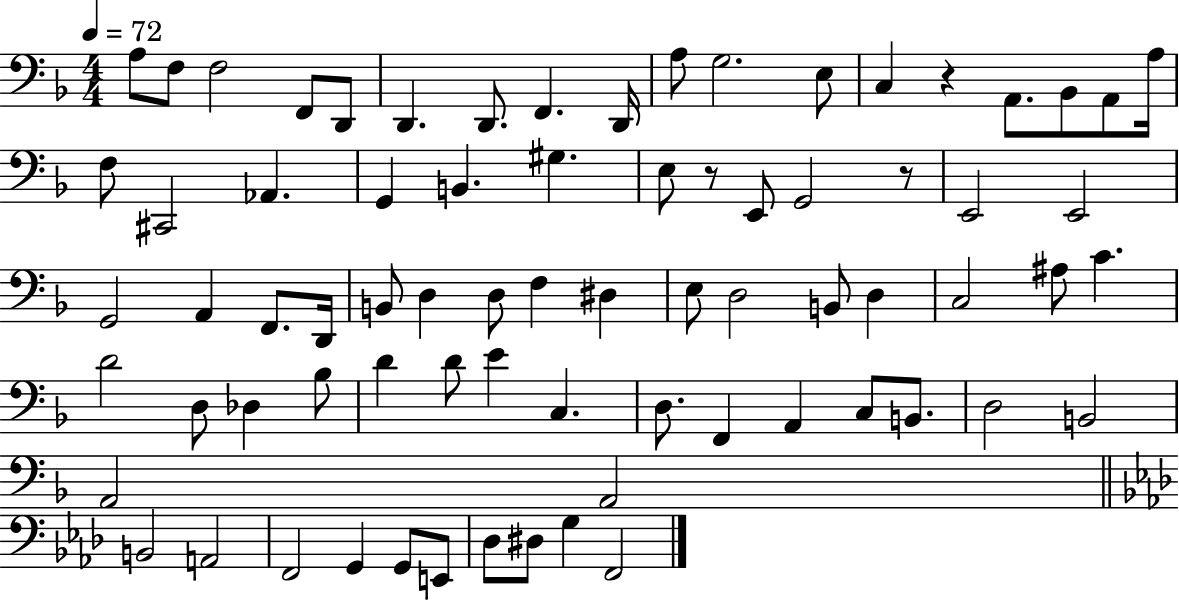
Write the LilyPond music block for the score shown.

{
  \clef bass
  \numericTimeSignature
  \time 4/4
  \key f \major
  \tempo 4 = 72
  a8 f8 f2 f,8 d,8 | d,4. d,8. f,4. d,16 | a8 g2. e8 | c4 r4 a,8. bes,8 a,8 a16 | \break f8 cis,2 aes,4. | g,4 b,4. gis4. | e8 r8 e,8 g,2 r8 | e,2 e,2 | \break g,2 a,4 f,8. d,16 | b,8 d4 d8 f4 dis4 | e8 d2 b,8 d4 | c2 ais8 c'4. | \break d'2 d8 des4 bes8 | d'4 d'8 e'4 c4. | d8. f,4 a,4 c8 b,8. | d2 b,2 | \break a,2 a,2 | \bar "||" \break \key aes \major b,2 a,2 | f,2 g,4 g,8 e,8 | des8 dis8 g4 f,2 | \bar "|."
}